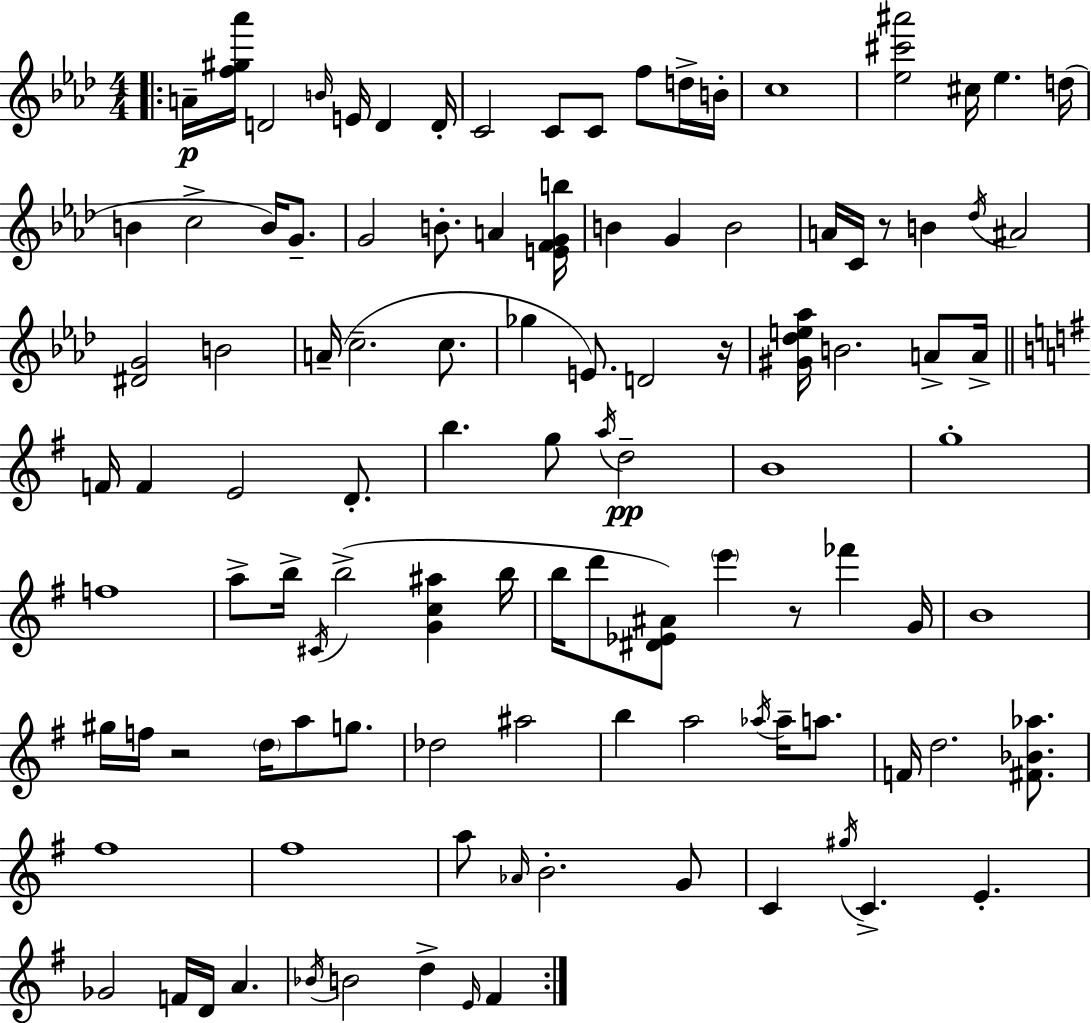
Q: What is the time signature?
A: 4/4